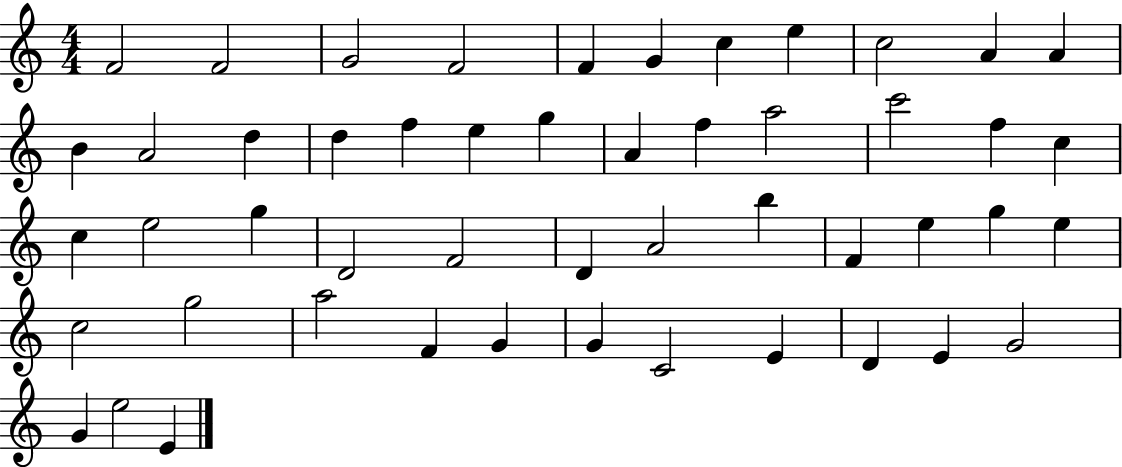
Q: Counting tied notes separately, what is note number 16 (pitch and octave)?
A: F5